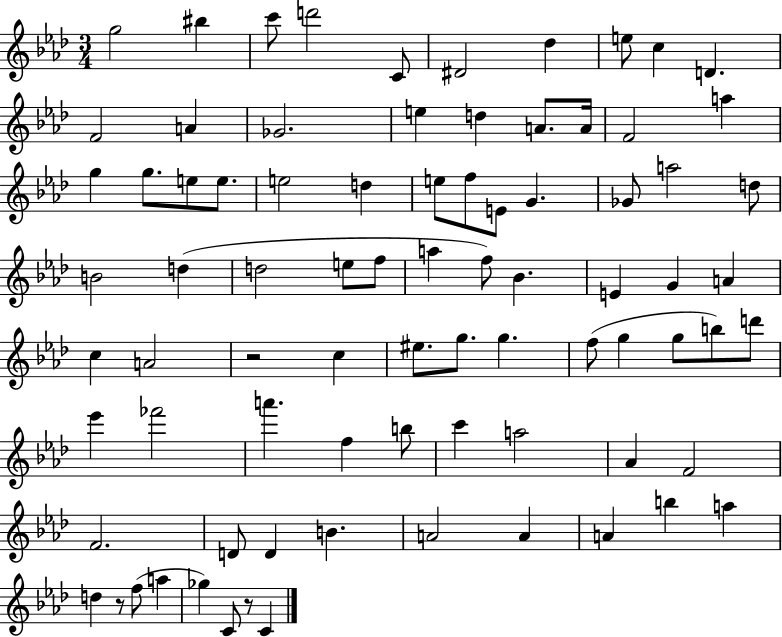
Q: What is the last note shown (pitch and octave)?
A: C4